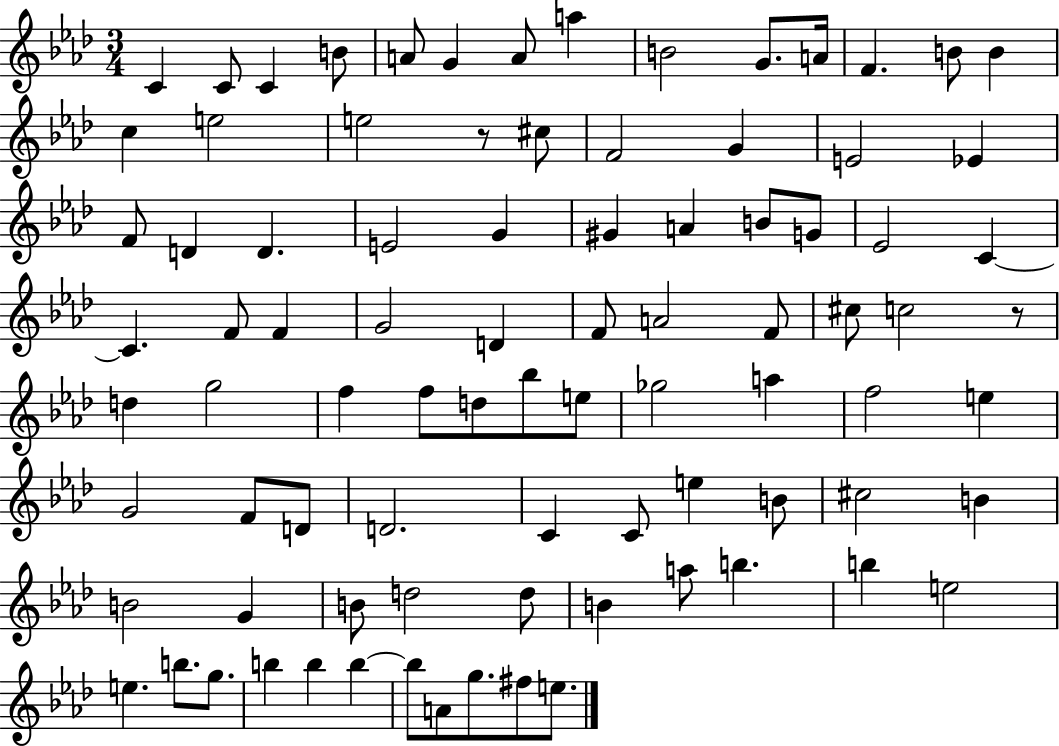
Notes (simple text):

C4/q C4/e C4/q B4/e A4/e G4/q A4/e A5/q B4/h G4/e. A4/s F4/q. B4/e B4/q C5/q E5/h E5/h R/e C#5/e F4/h G4/q E4/h Eb4/q F4/e D4/q D4/q. E4/h G4/q G#4/q A4/q B4/e G4/e Eb4/h C4/q C4/q. F4/e F4/q G4/h D4/q F4/e A4/h F4/e C#5/e C5/h R/e D5/q G5/h F5/q F5/e D5/e Bb5/e E5/e Gb5/h A5/q F5/h E5/q G4/h F4/e D4/e D4/h. C4/q C4/e E5/q B4/e C#5/h B4/q B4/h G4/q B4/e D5/h D5/e B4/q A5/e B5/q. B5/q E5/h E5/q. B5/e. G5/e. B5/q B5/q B5/q B5/e A4/e G5/e. F#5/e E5/e.